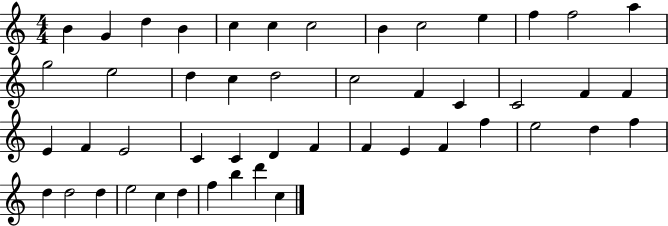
B4/q G4/q D5/q B4/q C5/q C5/q C5/h B4/q C5/h E5/q F5/q F5/h A5/q G5/h E5/h D5/q C5/q D5/h C5/h F4/q C4/q C4/h F4/q F4/q E4/q F4/q E4/h C4/q C4/q D4/q F4/q F4/q E4/q F4/q F5/q E5/h D5/q F5/q D5/q D5/h D5/q E5/h C5/q D5/q F5/q B5/q D6/q C5/q